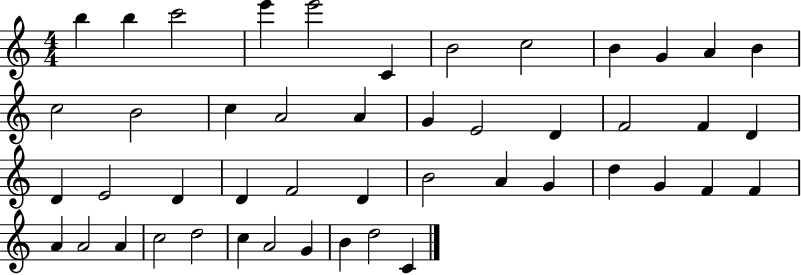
B5/q B5/q C6/h E6/q E6/h C4/q B4/h C5/h B4/q G4/q A4/q B4/q C5/h B4/h C5/q A4/h A4/q G4/q E4/h D4/q F4/h F4/q D4/q D4/q E4/h D4/q D4/q F4/h D4/q B4/h A4/q G4/q D5/q G4/q F4/q F4/q A4/q A4/h A4/q C5/h D5/h C5/q A4/h G4/q B4/q D5/h C4/q